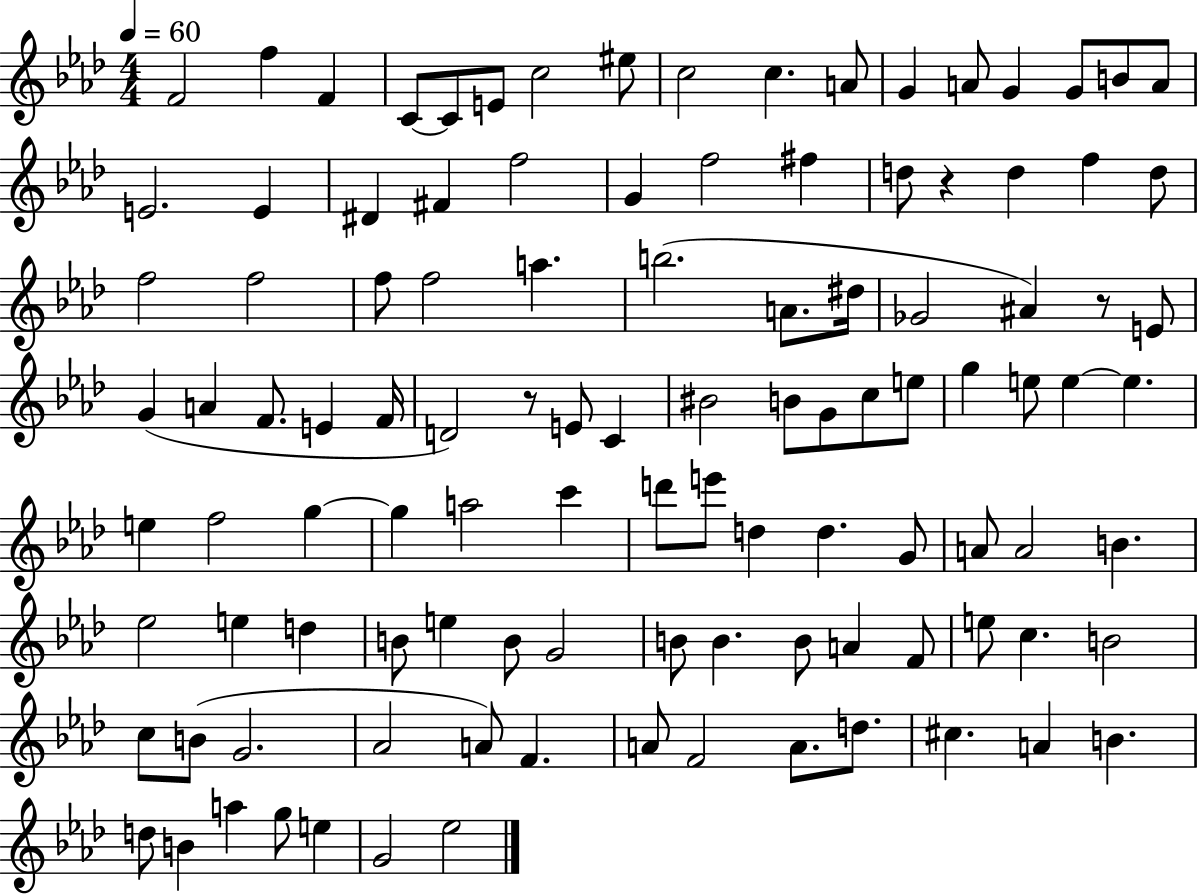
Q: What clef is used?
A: treble